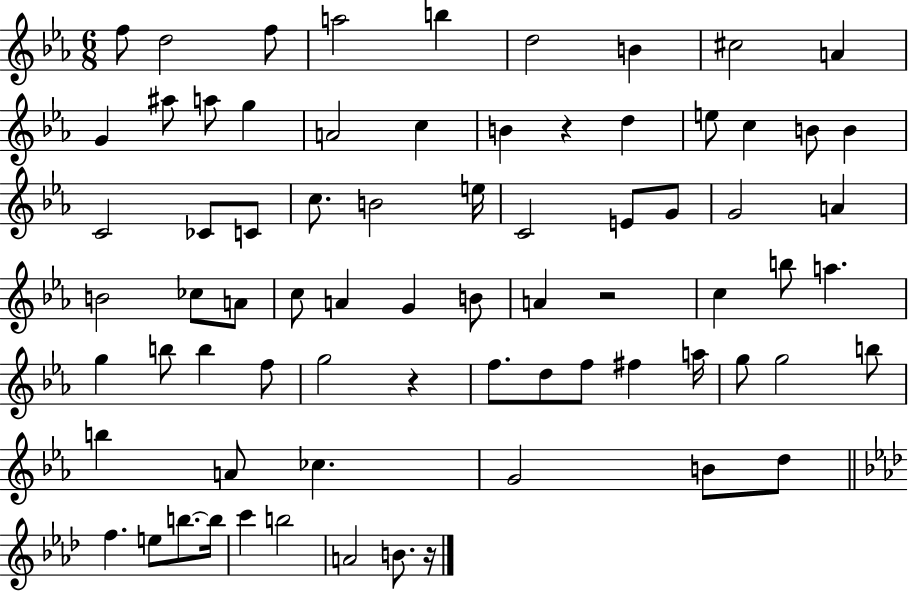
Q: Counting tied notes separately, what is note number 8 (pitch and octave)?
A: C#5